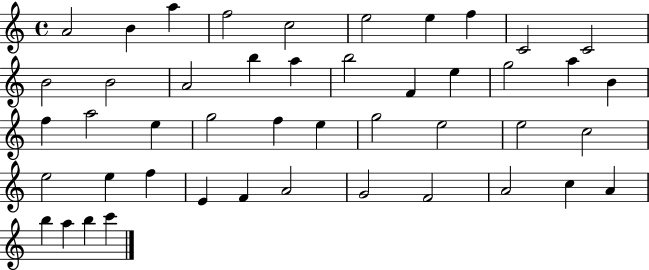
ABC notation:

X:1
T:
M:C
L:1/8
K:C
A4 B2 a2 | f4 c4 | e4 e2 f2 | C4 C4 |
B4 B4 | A4 b2 a2 | b4 F2 e2 | g4 a2 B2 |
f2 a4 e2 | g4 f2 e2 | g4 e4 | e4 c4 |
e4 e2 f2 | E2 F2 A4 | G4 F4 | A4 c2 A2 |
b2 a2 b2 c'2 |]